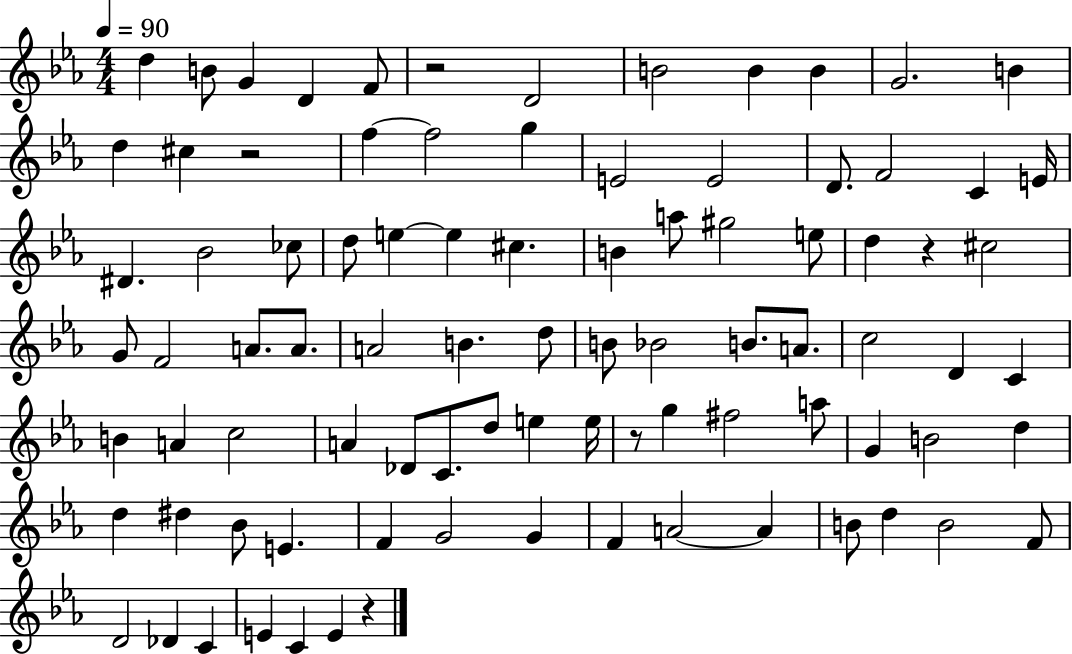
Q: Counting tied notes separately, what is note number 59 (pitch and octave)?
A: G5